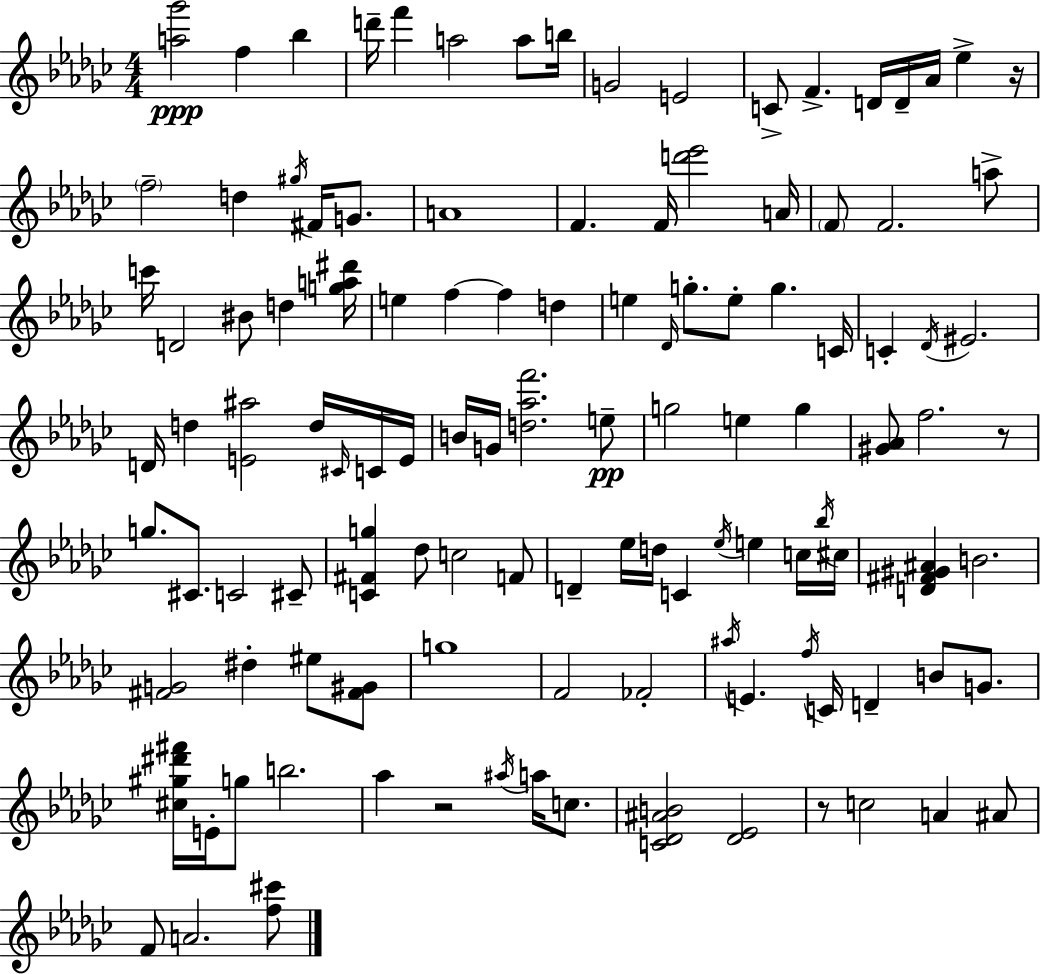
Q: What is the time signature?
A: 4/4